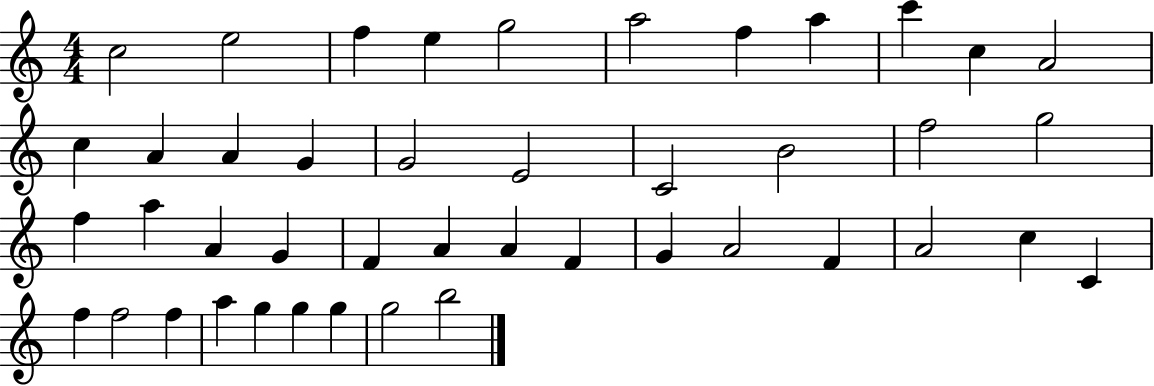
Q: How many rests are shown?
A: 0